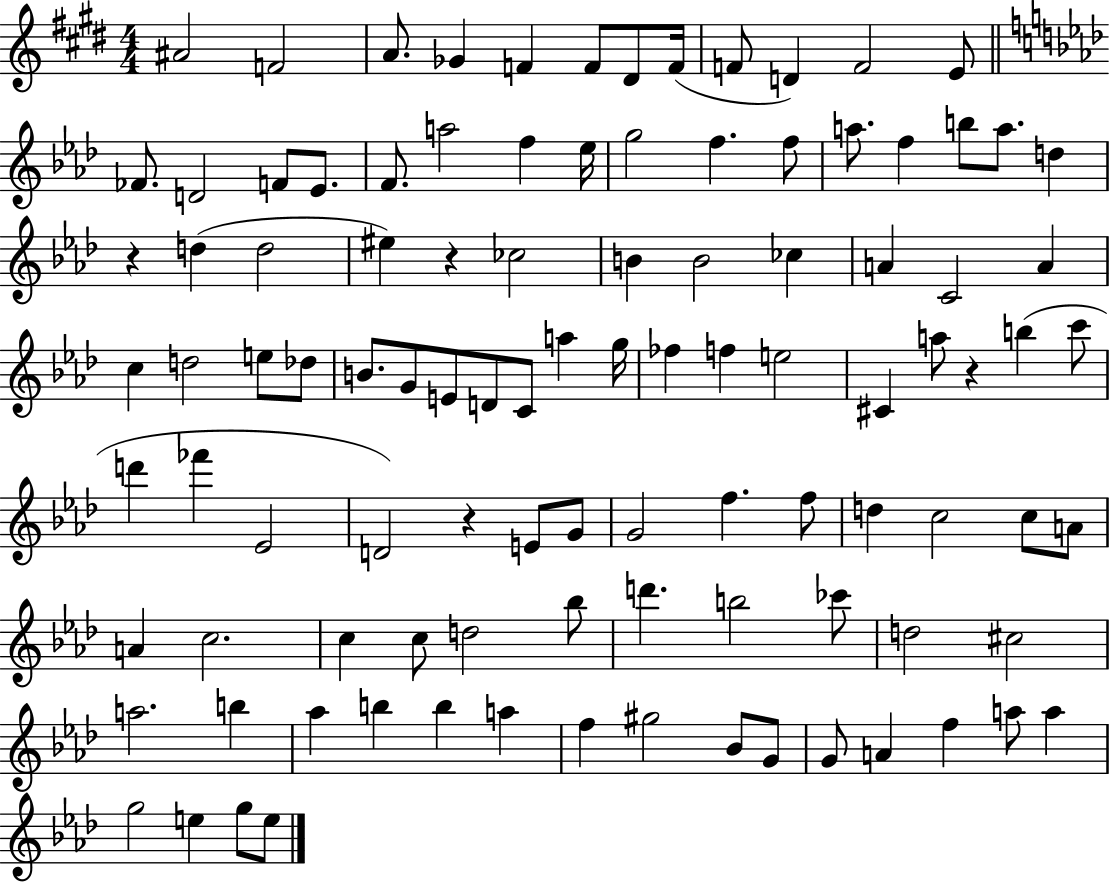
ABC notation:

X:1
T:
M:4/4
L:1/8
K:E
^A4 =F4 | A3/2 _G2 =F2 =F D (=F/2 | =F =D2) =F4 E ||
K:Ab
_F3/2 =D4 =F E3/2 | F3/2 =a4 f2 e/2 | g4 f3 f | =a3/2 f2 =b =a3/2 =d2 |
z2 (=d2 =d4 | ^e2) z2 _c4 | =B2 =B4 _c2 | =A2 C4 =A2 |
c2 =d4 =e _d | =B3/2 G =E =D C =a2 g/2 | _f2 =f2 =e4 | ^C2 =a z2 (=b2 =c' |
=d'2 _f'2 E4 | =D4) z2 =E G | G4 f3 f | =d2 c4 c =A |
=A2 c6 | c2 c =d4 b | =d'3 =b4 _c' | =d4 ^c4 |
=a6 =b2 | a2 =b2 =b2 =a2 | f2 ^g4 B =G | G =A2 f2 =a =a2 |
g4 =e2 g =e |]